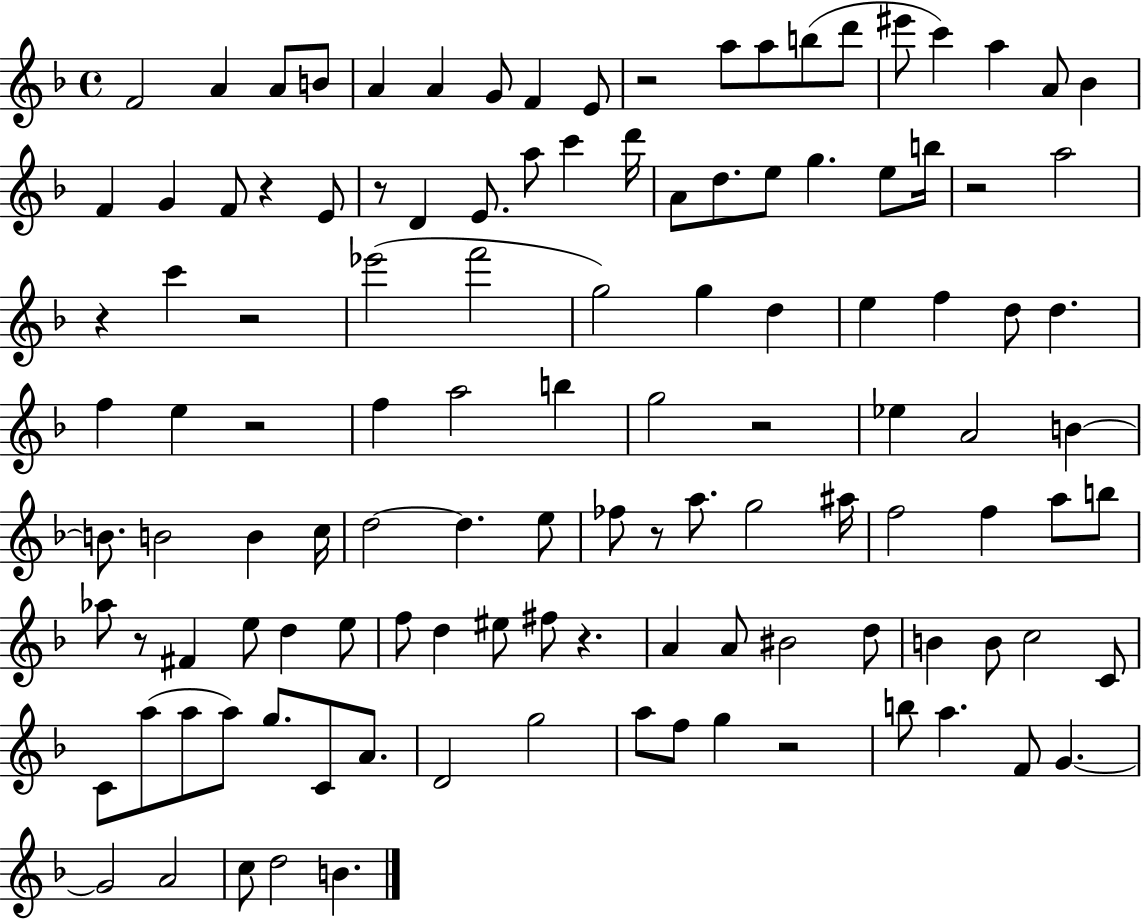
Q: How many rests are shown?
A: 12